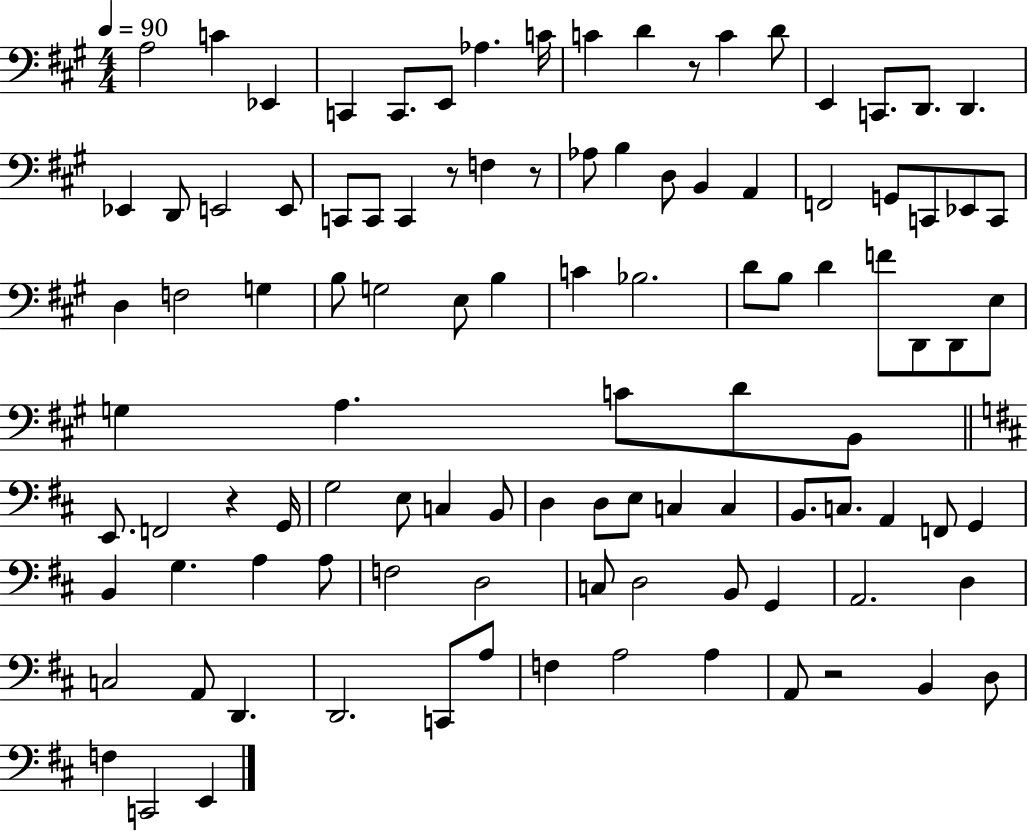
{
  \clef bass
  \numericTimeSignature
  \time 4/4
  \key a \major
  \tempo 4 = 90
  a2 c'4 ees,4 | c,4 c,8. e,8 aes4. c'16 | c'4 d'4 r8 c'4 d'8 | e,4 c,8. d,8. d,4. | \break ees,4 d,8 e,2 e,8 | c,8 c,8 c,4 r8 f4 r8 | aes8 b4 d8 b,4 a,4 | f,2 g,8 c,8 ees,8 c,8 | \break d4 f2 g4 | b8 g2 e8 b4 | c'4 bes2. | d'8 b8 d'4 f'8 d,8 d,8 e8 | \break g4 a4. c'8 d'8 b,8 | \bar "||" \break \key d \major e,8. f,2 r4 g,16 | g2 e8 c4 b,8 | d4 d8 e8 c4 c4 | b,8. c8. a,4 f,8 g,4 | \break b,4 g4. a4 a8 | f2 d2 | c8 d2 b,8 g,4 | a,2. d4 | \break c2 a,8 d,4. | d,2. c,8 a8 | f4 a2 a4 | a,8 r2 b,4 d8 | \break f4 c,2 e,4 | \bar "|."
}